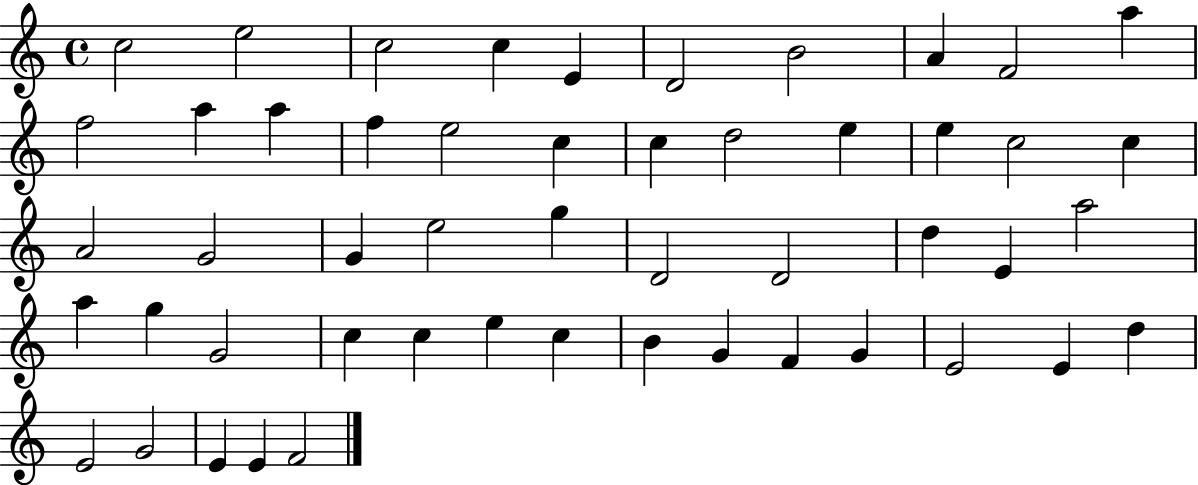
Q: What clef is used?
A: treble